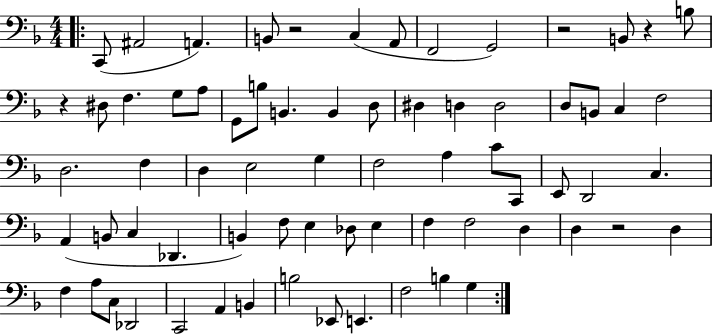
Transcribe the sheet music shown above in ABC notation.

X:1
T:
M:4/4
L:1/8
K:F clef=bass
|: (C,, ^A,,4 =A,,3) | =B,, z4 (C,2 A,, | F,,4 G,,4) | z4 =B,, z2 =B, |
z2 ^D, F,3 G, A, | G,, =B, =B,,3 =B,,2 D, | ^D,2 =D,2 =D,4 | D, =B,, C,2 F,4 |
D,6 F,2 | D,2 E,4 G,2 | F,4 A,2 C C,, | E,, D,,4 C,3 |
(A,,2 =B,, C,2 _D,,3 | =B,,2) F, E,2 _D, E,2 | F,2 F,4 D,2 | D,2 z4 D,2 |
F,2 A, C, _D,,4 | C,,4 A,,2 =B,,2 | =B,4 _E,, =E,,3 | F,4 =B,2 G,2 :|